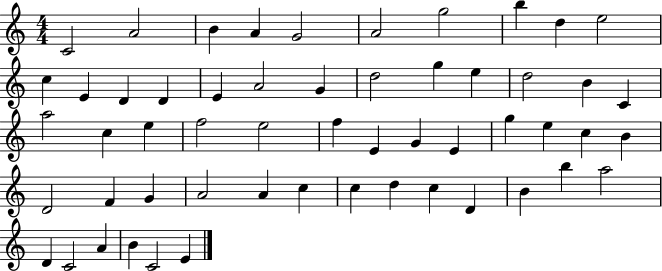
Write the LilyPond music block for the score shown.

{
  \clef treble
  \numericTimeSignature
  \time 4/4
  \key c \major
  c'2 a'2 | b'4 a'4 g'2 | a'2 g''2 | b''4 d''4 e''2 | \break c''4 e'4 d'4 d'4 | e'4 a'2 g'4 | d''2 g''4 e''4 | d''2 b'4 c'4 | \break a''2 c''4 e''4 | f''2 e''2 | f''4 e'4 g'4 e'4 | g''4 e''4 c''4 b'4 | \break d'2 f'4 g'4 | a'2 a'4 c''4 | c''4 d''4 c''4 d'4 | b'4 b''4 a''2 | \break d'4 c'2 a'4 | b'4 c'2 e'4 | \bar "|."
}